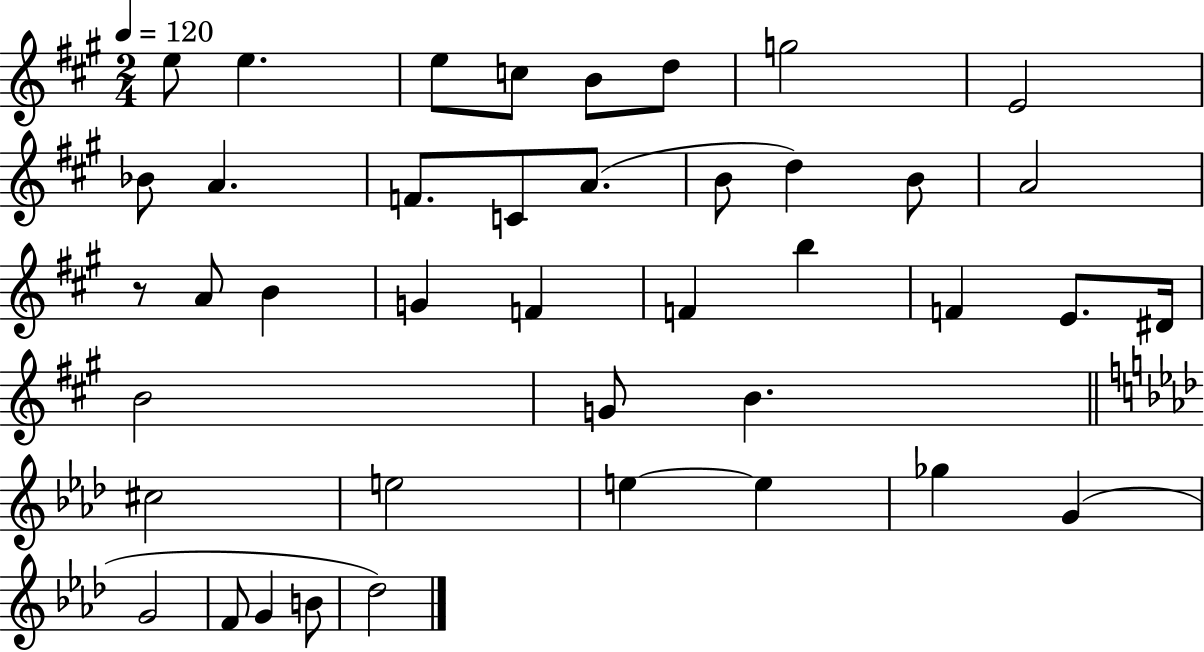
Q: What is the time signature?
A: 2/4